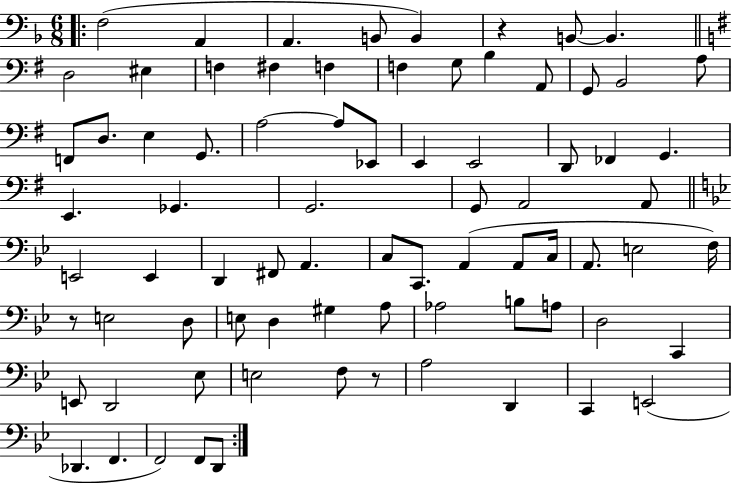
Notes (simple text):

F3/h A2/q A2/q. B2/e B2/q R/q B2/e B2/q. D3/h E#3/q F3/q F#3/q F3/q F3/q G3/e B3/q A2/e G2/e B2/h A3/e F2/e D3/e. E3/q G2/e. A3/h A3/e Eb2/e E2/q E2/h D2/e Fb2/q G2/q. E2/q. Gb2/q. G2/h. G2/e A2/h A2/e E2/h E2/q D2/q F#2/e A2/q. C3/e C2/e. A2/q A2/e C3/s A2/e. E3/h F3/s R/e E3/h D3/e E3/e D3/q G#3/q A3/e Ab3/h B3/e A3/e D3/h C2/q E2/e D2/h Eb3/e E3/h F3/e R/e A3/h D2/q C2/q E2/h Db2/q. F2/q. F2/h F2/e D2/e